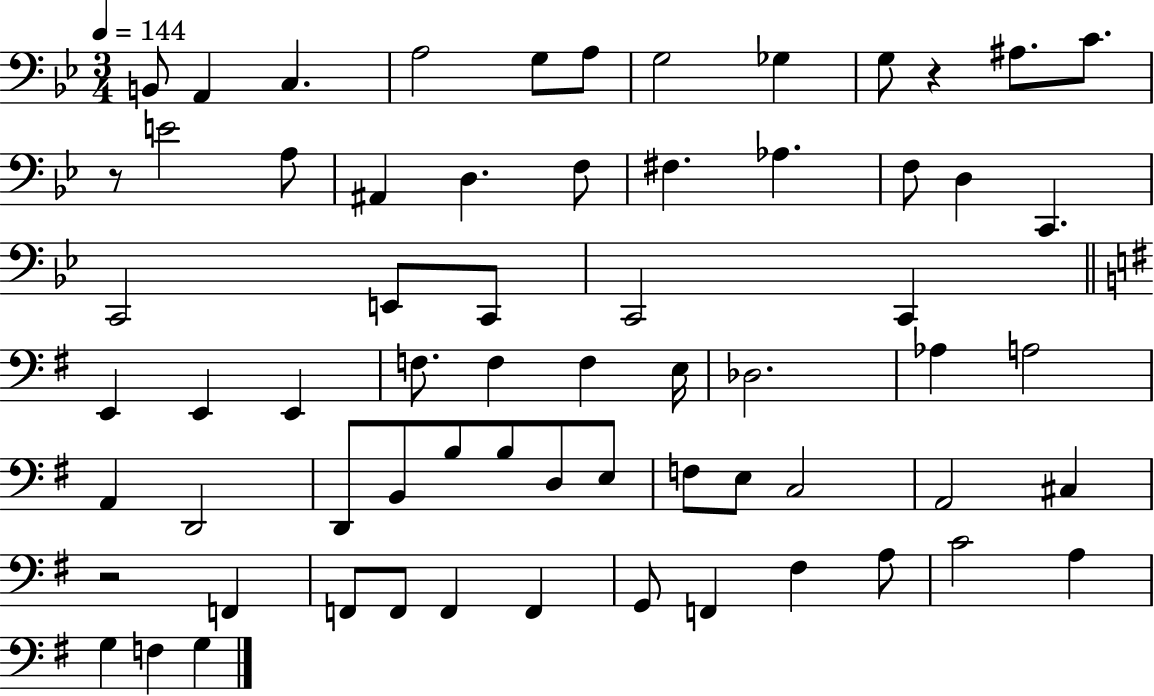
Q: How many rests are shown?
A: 3